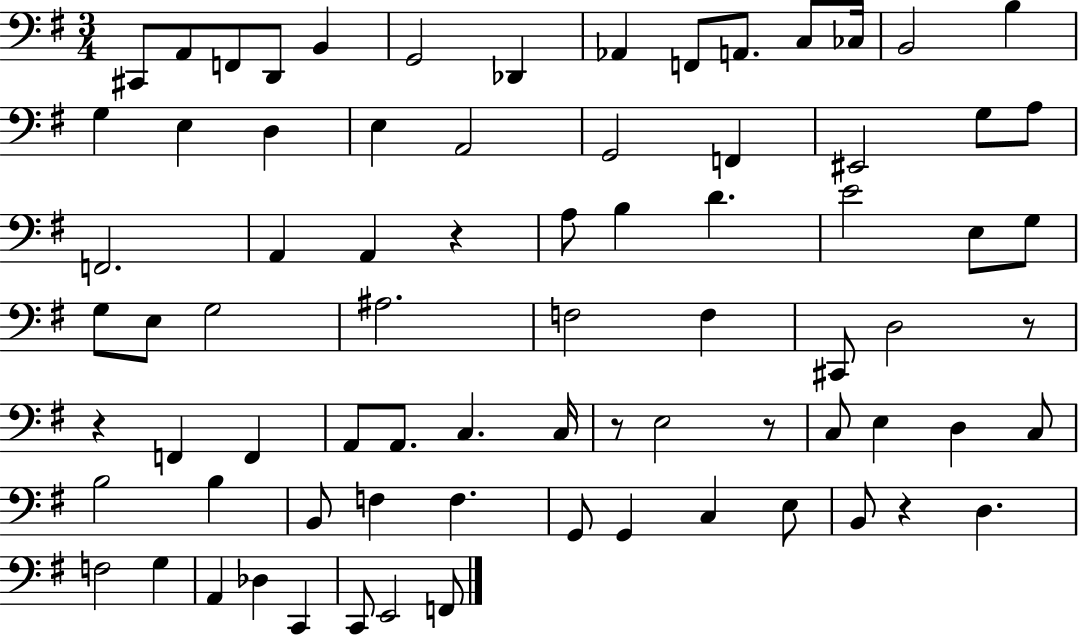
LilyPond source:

{
  \clef bass
  \numericTimeSignature
  \time 3/4
  \key g \major
  cis,8 a,8 f,8 d,8 b,4 | g,2 des,4 | aes,4 f,8 a,8. c8 ces16 | b,2 b4 | \break g4 e4 d4 | e4 a,2 | g,2 f,4 | eis,2 g8 a8 | \break f,2. | a,4 a,4 r4 | a8 b4 d'4. | e'2 e8 g8 | \break g8 e8 g2 | ais2. | f2 f4 | cis,8 d2 r8 | \break r4 f,4 f,4 | a,8 a,8. c4. c16 | r8 e2 r8 | c8 e4 d4 c8 | \break b2 b4 | b,8 f4 f4. | g,8 g,4 c4 e8 | b,8 r4 d4. | \break f2 g4 | a,4 des4 c,4 | c,8 e,2 f,8 | \bar "|."
}